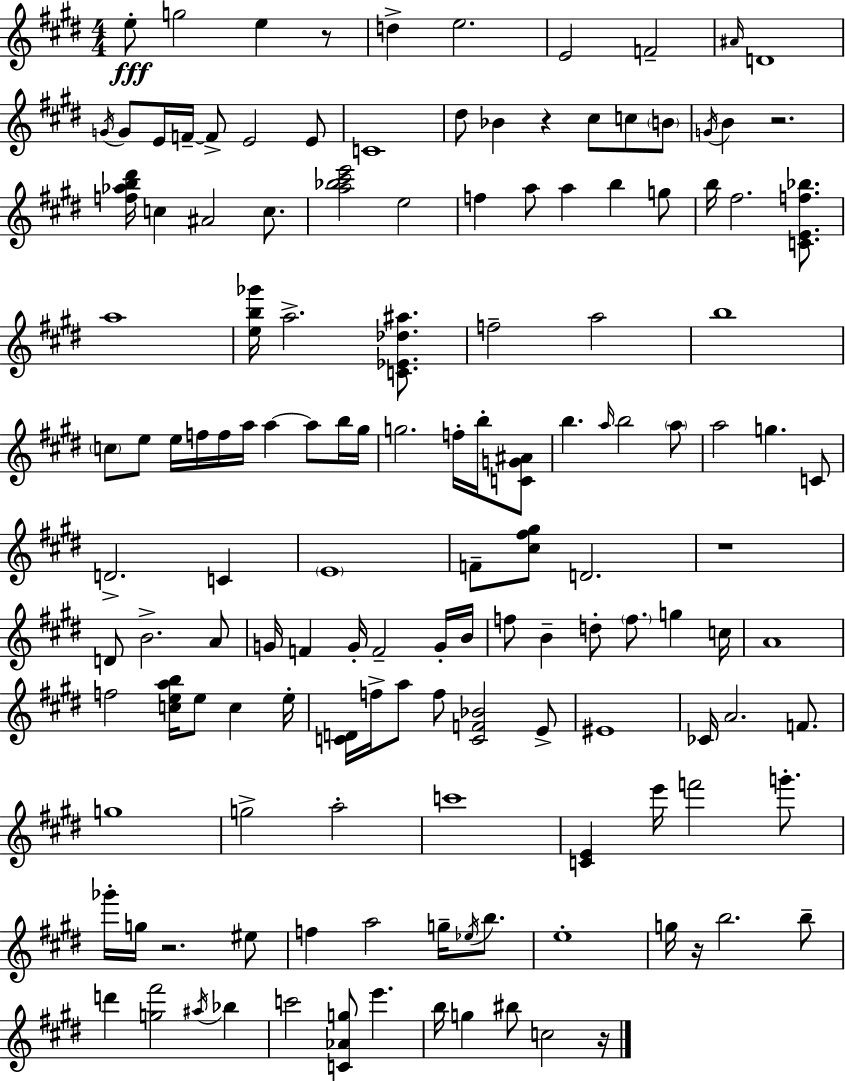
E5/e G5/h E5/q R/e D5/q E5/h. E4/h F4/h {A#4/s} D4/w {G4/s} G4/e E4/s F4/s F4/e E4/h E4/e C4/w D#5/e Bb4/q R/q C#5/e C5/e B4/e {G4/s} B4/q R/h. [F5,Ab5,B5,D#6]/s C5/q A#4/h C5/e. [A5,Bb5,C#6,E6]/h E5/h F5/q A5/e A5/q B5/q G5/e B5/s F#5/h. [C4,E4,F5,Bb5]/e. A5/w [E5,B5,Gb6]/s A5/h. [C4,Eb4,Db5,A#5]/e. F5/h A5/h B5/w C5/e E5/e E5/s F5/s F5/s A5/s A5/q A5/e B5/s G#5/s G5/h. F5/s B5/s [C4,G4,A#4]/e B5/q. {A5/s} B5/h A5/e A5/h G5/q. C4/e D4/h. C4/q E4/w F4/e [C#5,F#5,G#5]/e D4/h. R/w D4/e B4/h. A4/e G4/s F4/q G4/s F4/h G4/s B4/s F5/e B4/q D5/e F5/e. G5/q C5/s A4/w F5/h [C5,E5,A5,B5]/s E5/e C5/q E5/s [C4,D4]/s F5/s A5/e F5/e [C4,F4,Bb4]/h E4/e E#4/w Cb4/s A4/h. F4/e. G5/w G5/h A5/h C6/w [C4,E4]/q E6/s F6/h G6/e. Gb6/s G5/s R/h. E#5/e F5/q A5/h G5/s {Eb5/s} B5/e. E5/w G5/s R/s B5/h. B5/e D6/q [G5,F#6]/h {A#5/s} Bb5/q C6/h [C4,Ab4,G5]/e E6/q. B5/s G5/q B#5/e C5/h R/s